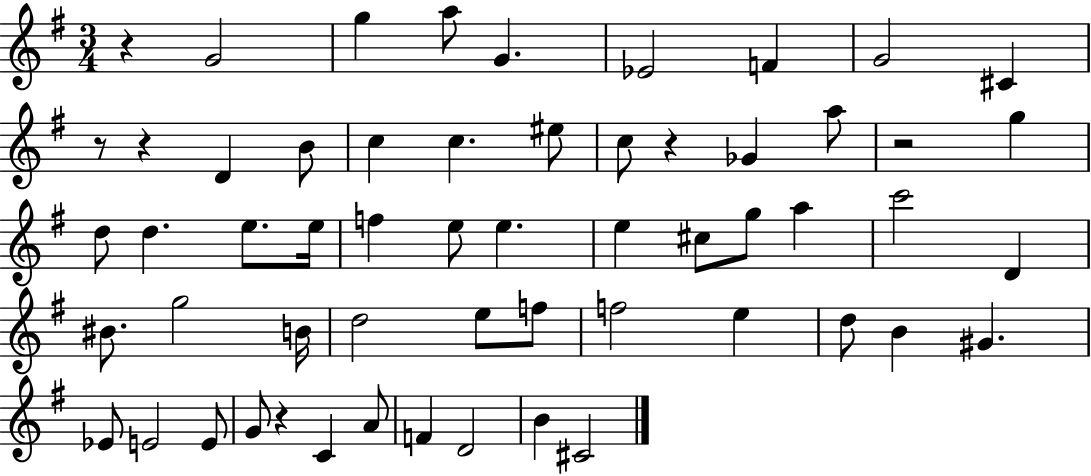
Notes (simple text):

R/q G4/h G5/q A5/e G4/q. Eb4/h F4/q G4/h C#4/q R/e R/q D4/q B4/e C5/q C5/q. E#5/e C5/e R/q Gb4/q A5/e R/h G5/q D5/e D5/q. E5/e. E5/s F5/q E5/e E5/q. E5/q C#5/e G5/e A5/q C6/h D4/q B#4/e. G5/h B4/s D5/h E5/e F5/e F5/h E5/q D5/e B4/q G#4/q. Eb4/e E4/h E4/e G4/e R/q C4/q A4/e F4/q D4/h B4/q C#4/h